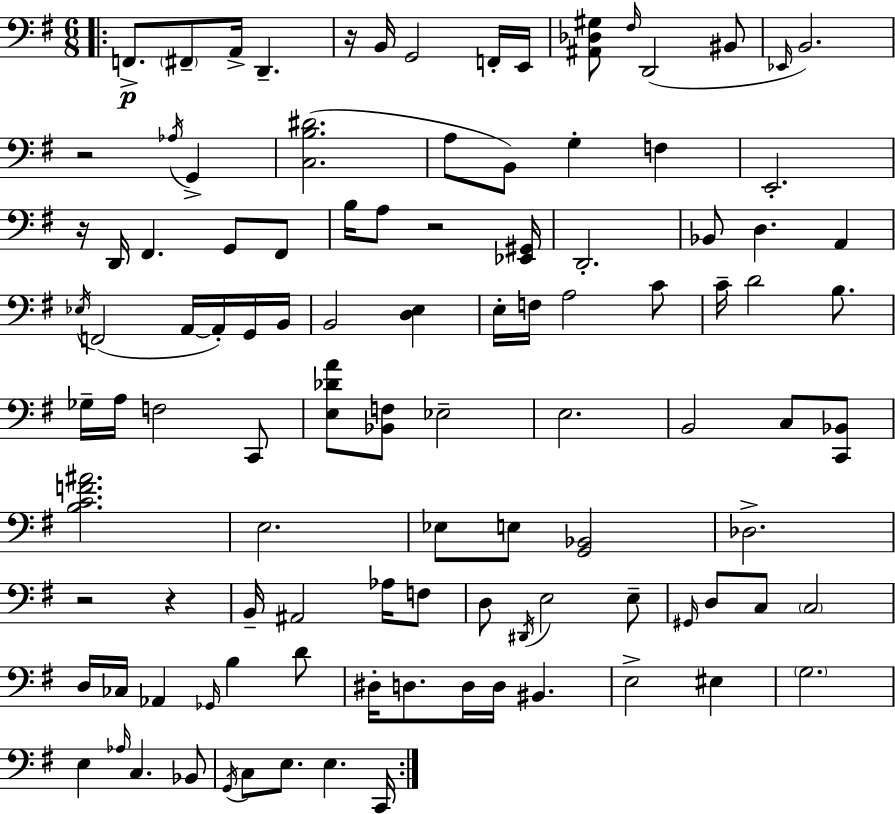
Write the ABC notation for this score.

X:1
T:
M:6/8
L:1/8
K:Em clef=bass
|: !p!!accent!=F,,3/2 !tenuto!^F,, !accent!A,,/2 !tenuto!D,,3 | z/2 B,,/2 G,,4 .=F,,/2 E,,/2 | [^A,,_D,^G,] {F,/2} (=D,,4 ^B,, | {_E,,/2} B,,6) |
z4 {/_A,/2} !accent!G,,2 | ([C,B,^D]6 | A, B,,) .G,2 =F,2 | .E,,6 |
z/2 D,,/2 F,,3 G,, F,, | B,/2 A, z4 [_E,,^G,,]/2 | .D,,6 | _B,, D,3 A,,2 |
{/_E,/2} (=F,,4 A,,/2- .A,,/2) G,,/2 B,,/2 | B,,4 [D,E,]2 | .E,/2 =F,/2 A,4 C | !tenuto!C/2 D4 B,3/2 |
!tenuto!_G,/2 A,/2 =F,4 C,, | [E,_DA] [_B,,=F,] !tenuto!_E,4 | E,6 | B,,4 C, [C,,_B,,] |
[B,C=F^A]6 | E,6 | _E, =E, [G,,_B,,]4 | !accent!_D,6 |
z4 z2 | !tenuto!B,,/2 ^A,,4 _A,/2 =F, | D, {/^D,,/2} E,4 !tenuto!E, | {^G,,/2} D, C, C,4 |
D,/2 _C,/2 _A,,2 {_G,,/2} B,2 D | .^D,/2 =D,3/2 =D,/2 =D,/2 ^B,,3 | !accent!E,4 ^E,2 | G,6 |
E,2 {_A,/2} C,3 _B,, | {/G,,/2} C, E,3/2 E,3 C,,/2 :|